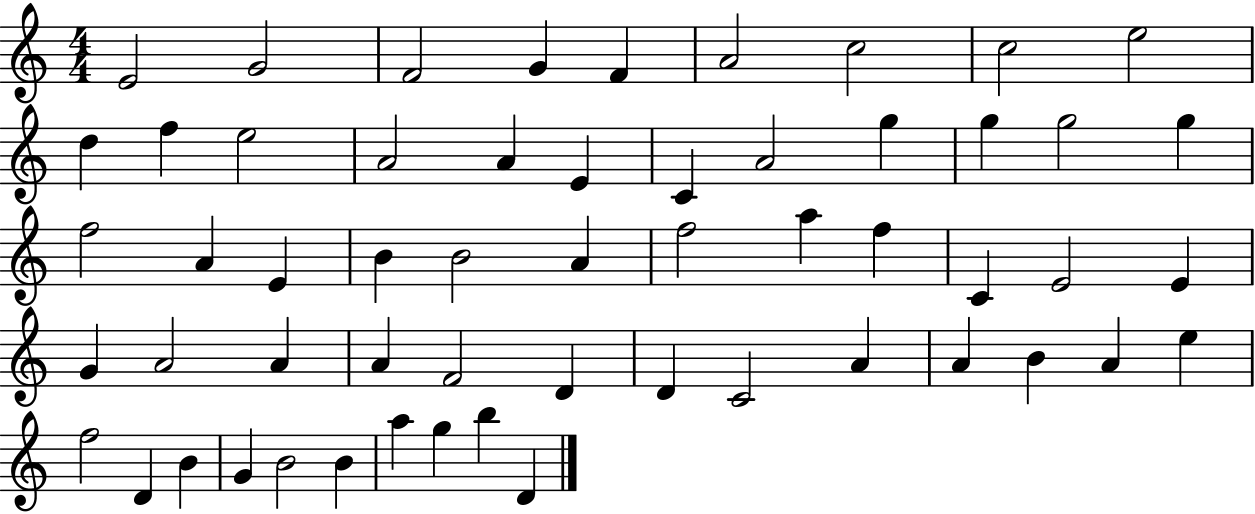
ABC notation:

X:1
T:
M:4/4
L:1/8
K:C
E4 G4 | F4 G2 F2 | A4 c4 | c4 e4 |
d2 f2 e4 | A4 A2 E2 | C2 A4 g2 | g2 g4 g2 |
f4 A2 E2 | B2 B4 A2 | f4 a2 f2 | C2 E4 E2 |
G2 A4 A2 | A2 F4 D2 | D2 C4 A2 | A2 B2 A2 e2 |
f4 D2 B2 | G2 B4 B2 | a2 g2 b2 D2 |]